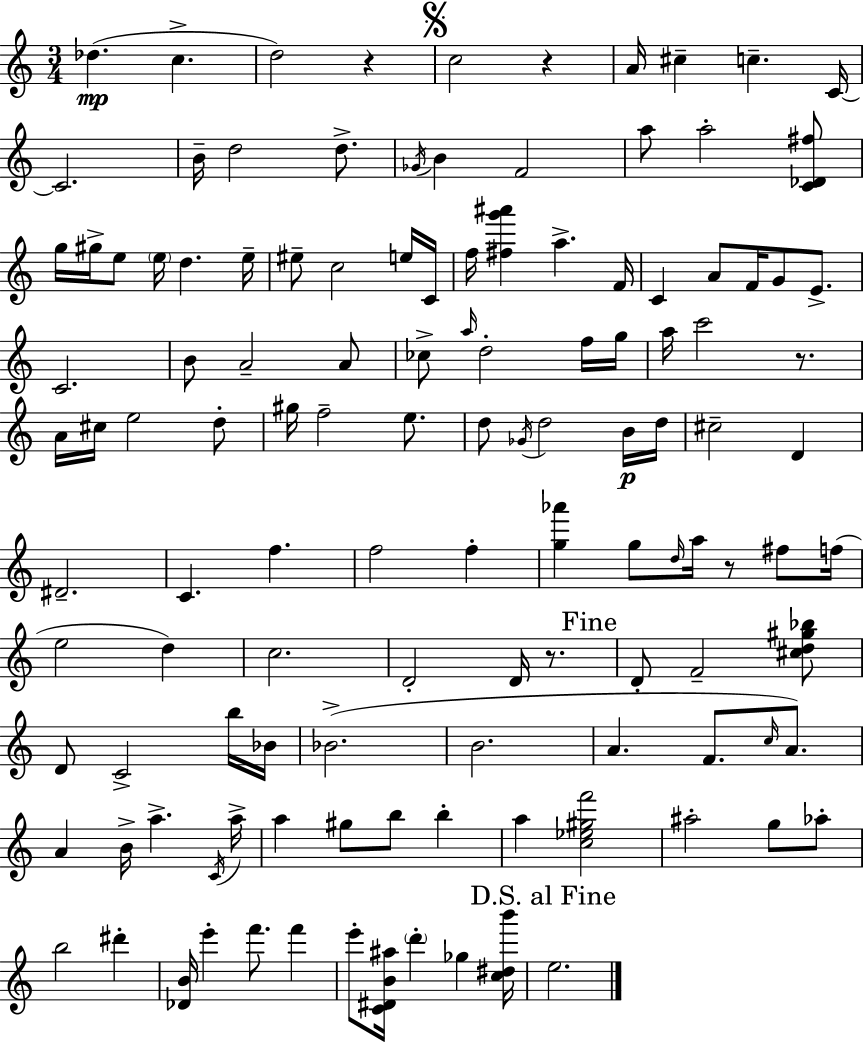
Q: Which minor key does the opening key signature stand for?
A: A minor